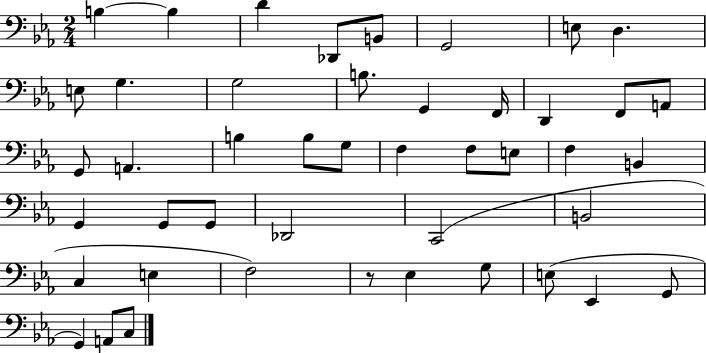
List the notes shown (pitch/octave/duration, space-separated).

B3/q B3/q D4/q Db2/e B2/e G2/h E3/e D3/q. E3/e G3/q. G3/h B3/e. G2/q F2/s D2/q F2/e A2/e G2/e A2/q. B3/q B3/e G3/e F3/q F3/e E3/e F3/q B2/q G2/q G2/e G2/e Db2/h C2/h B2/h C3/q E3/q F3/h R/e Eb3/q G3/e E3/e Eb2/q G2/e G2/q A2/e C3/e